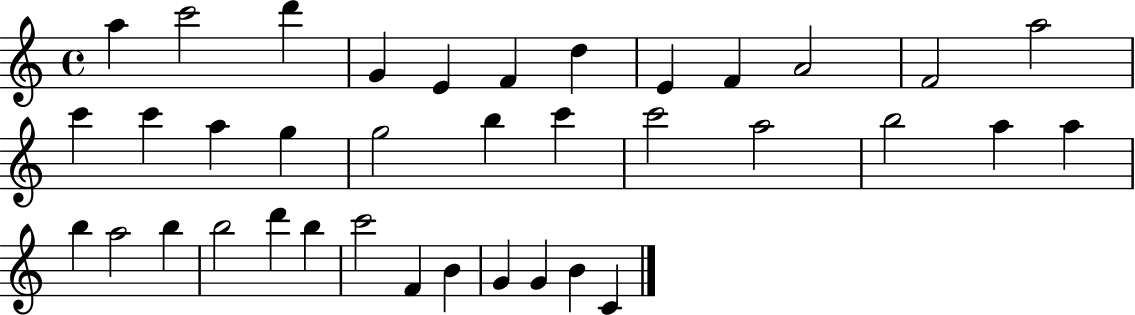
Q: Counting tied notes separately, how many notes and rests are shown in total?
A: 37